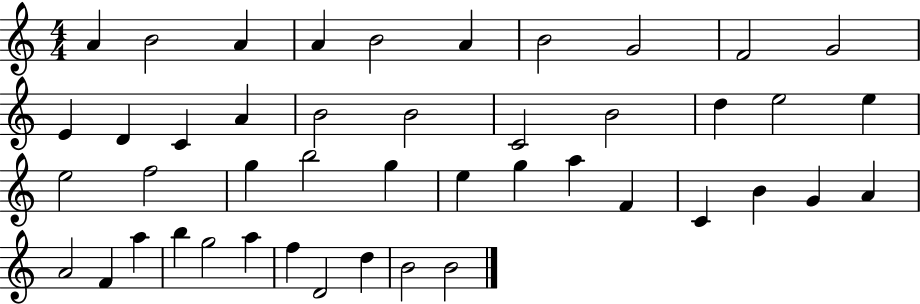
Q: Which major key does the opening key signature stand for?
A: C major